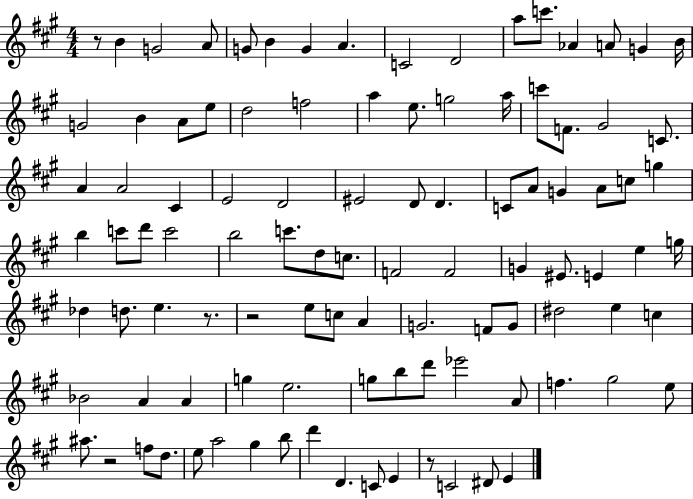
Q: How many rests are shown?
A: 5